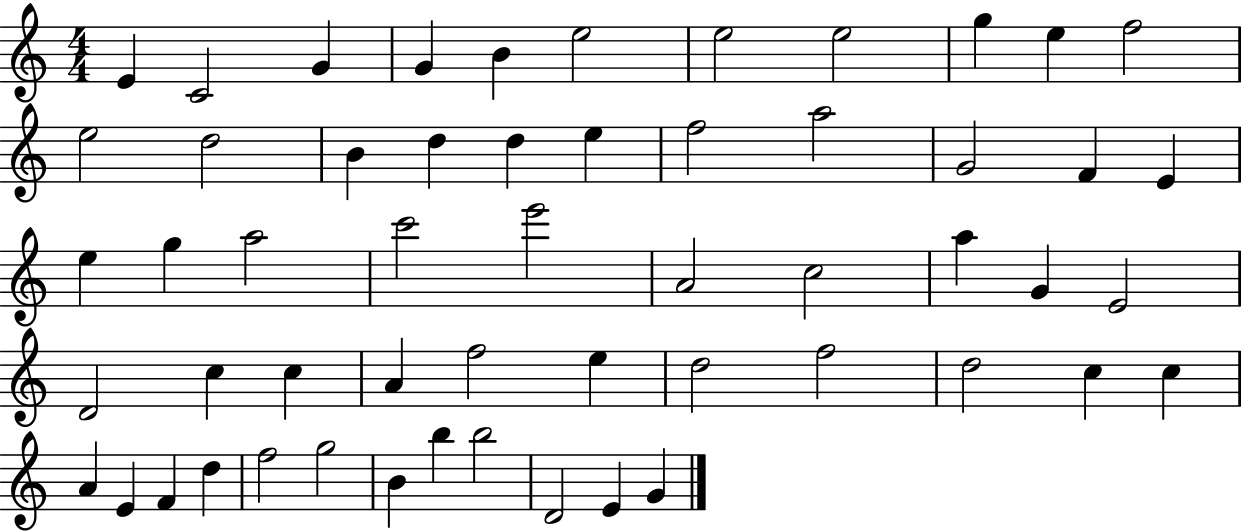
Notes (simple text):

E4/q C4/h G4/q G4/q B4/q E5/h E5/h E5/h G5/q E5/q F5/h E5/h D5/h B4/q D5/q D5/q E5/q F5/h A5/h G4/h F4/q E4/q E5/q G5/q A5/h C6/h E6/h A4/h C5/h A5/q G4/q E4/h D4/h C5/q C5/q A4/q F5/h E5/q D5/h F5/h D5/h C5/q C5/q A4/q E4/q F4/q D5/q F5/h G5/h B4/q B5/q B5/h D4/h E4/q G4/q